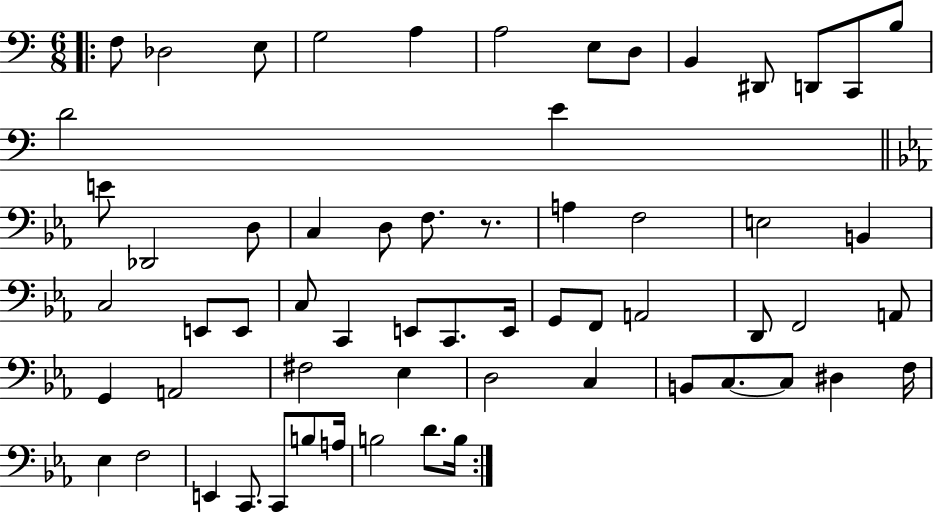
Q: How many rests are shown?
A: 1